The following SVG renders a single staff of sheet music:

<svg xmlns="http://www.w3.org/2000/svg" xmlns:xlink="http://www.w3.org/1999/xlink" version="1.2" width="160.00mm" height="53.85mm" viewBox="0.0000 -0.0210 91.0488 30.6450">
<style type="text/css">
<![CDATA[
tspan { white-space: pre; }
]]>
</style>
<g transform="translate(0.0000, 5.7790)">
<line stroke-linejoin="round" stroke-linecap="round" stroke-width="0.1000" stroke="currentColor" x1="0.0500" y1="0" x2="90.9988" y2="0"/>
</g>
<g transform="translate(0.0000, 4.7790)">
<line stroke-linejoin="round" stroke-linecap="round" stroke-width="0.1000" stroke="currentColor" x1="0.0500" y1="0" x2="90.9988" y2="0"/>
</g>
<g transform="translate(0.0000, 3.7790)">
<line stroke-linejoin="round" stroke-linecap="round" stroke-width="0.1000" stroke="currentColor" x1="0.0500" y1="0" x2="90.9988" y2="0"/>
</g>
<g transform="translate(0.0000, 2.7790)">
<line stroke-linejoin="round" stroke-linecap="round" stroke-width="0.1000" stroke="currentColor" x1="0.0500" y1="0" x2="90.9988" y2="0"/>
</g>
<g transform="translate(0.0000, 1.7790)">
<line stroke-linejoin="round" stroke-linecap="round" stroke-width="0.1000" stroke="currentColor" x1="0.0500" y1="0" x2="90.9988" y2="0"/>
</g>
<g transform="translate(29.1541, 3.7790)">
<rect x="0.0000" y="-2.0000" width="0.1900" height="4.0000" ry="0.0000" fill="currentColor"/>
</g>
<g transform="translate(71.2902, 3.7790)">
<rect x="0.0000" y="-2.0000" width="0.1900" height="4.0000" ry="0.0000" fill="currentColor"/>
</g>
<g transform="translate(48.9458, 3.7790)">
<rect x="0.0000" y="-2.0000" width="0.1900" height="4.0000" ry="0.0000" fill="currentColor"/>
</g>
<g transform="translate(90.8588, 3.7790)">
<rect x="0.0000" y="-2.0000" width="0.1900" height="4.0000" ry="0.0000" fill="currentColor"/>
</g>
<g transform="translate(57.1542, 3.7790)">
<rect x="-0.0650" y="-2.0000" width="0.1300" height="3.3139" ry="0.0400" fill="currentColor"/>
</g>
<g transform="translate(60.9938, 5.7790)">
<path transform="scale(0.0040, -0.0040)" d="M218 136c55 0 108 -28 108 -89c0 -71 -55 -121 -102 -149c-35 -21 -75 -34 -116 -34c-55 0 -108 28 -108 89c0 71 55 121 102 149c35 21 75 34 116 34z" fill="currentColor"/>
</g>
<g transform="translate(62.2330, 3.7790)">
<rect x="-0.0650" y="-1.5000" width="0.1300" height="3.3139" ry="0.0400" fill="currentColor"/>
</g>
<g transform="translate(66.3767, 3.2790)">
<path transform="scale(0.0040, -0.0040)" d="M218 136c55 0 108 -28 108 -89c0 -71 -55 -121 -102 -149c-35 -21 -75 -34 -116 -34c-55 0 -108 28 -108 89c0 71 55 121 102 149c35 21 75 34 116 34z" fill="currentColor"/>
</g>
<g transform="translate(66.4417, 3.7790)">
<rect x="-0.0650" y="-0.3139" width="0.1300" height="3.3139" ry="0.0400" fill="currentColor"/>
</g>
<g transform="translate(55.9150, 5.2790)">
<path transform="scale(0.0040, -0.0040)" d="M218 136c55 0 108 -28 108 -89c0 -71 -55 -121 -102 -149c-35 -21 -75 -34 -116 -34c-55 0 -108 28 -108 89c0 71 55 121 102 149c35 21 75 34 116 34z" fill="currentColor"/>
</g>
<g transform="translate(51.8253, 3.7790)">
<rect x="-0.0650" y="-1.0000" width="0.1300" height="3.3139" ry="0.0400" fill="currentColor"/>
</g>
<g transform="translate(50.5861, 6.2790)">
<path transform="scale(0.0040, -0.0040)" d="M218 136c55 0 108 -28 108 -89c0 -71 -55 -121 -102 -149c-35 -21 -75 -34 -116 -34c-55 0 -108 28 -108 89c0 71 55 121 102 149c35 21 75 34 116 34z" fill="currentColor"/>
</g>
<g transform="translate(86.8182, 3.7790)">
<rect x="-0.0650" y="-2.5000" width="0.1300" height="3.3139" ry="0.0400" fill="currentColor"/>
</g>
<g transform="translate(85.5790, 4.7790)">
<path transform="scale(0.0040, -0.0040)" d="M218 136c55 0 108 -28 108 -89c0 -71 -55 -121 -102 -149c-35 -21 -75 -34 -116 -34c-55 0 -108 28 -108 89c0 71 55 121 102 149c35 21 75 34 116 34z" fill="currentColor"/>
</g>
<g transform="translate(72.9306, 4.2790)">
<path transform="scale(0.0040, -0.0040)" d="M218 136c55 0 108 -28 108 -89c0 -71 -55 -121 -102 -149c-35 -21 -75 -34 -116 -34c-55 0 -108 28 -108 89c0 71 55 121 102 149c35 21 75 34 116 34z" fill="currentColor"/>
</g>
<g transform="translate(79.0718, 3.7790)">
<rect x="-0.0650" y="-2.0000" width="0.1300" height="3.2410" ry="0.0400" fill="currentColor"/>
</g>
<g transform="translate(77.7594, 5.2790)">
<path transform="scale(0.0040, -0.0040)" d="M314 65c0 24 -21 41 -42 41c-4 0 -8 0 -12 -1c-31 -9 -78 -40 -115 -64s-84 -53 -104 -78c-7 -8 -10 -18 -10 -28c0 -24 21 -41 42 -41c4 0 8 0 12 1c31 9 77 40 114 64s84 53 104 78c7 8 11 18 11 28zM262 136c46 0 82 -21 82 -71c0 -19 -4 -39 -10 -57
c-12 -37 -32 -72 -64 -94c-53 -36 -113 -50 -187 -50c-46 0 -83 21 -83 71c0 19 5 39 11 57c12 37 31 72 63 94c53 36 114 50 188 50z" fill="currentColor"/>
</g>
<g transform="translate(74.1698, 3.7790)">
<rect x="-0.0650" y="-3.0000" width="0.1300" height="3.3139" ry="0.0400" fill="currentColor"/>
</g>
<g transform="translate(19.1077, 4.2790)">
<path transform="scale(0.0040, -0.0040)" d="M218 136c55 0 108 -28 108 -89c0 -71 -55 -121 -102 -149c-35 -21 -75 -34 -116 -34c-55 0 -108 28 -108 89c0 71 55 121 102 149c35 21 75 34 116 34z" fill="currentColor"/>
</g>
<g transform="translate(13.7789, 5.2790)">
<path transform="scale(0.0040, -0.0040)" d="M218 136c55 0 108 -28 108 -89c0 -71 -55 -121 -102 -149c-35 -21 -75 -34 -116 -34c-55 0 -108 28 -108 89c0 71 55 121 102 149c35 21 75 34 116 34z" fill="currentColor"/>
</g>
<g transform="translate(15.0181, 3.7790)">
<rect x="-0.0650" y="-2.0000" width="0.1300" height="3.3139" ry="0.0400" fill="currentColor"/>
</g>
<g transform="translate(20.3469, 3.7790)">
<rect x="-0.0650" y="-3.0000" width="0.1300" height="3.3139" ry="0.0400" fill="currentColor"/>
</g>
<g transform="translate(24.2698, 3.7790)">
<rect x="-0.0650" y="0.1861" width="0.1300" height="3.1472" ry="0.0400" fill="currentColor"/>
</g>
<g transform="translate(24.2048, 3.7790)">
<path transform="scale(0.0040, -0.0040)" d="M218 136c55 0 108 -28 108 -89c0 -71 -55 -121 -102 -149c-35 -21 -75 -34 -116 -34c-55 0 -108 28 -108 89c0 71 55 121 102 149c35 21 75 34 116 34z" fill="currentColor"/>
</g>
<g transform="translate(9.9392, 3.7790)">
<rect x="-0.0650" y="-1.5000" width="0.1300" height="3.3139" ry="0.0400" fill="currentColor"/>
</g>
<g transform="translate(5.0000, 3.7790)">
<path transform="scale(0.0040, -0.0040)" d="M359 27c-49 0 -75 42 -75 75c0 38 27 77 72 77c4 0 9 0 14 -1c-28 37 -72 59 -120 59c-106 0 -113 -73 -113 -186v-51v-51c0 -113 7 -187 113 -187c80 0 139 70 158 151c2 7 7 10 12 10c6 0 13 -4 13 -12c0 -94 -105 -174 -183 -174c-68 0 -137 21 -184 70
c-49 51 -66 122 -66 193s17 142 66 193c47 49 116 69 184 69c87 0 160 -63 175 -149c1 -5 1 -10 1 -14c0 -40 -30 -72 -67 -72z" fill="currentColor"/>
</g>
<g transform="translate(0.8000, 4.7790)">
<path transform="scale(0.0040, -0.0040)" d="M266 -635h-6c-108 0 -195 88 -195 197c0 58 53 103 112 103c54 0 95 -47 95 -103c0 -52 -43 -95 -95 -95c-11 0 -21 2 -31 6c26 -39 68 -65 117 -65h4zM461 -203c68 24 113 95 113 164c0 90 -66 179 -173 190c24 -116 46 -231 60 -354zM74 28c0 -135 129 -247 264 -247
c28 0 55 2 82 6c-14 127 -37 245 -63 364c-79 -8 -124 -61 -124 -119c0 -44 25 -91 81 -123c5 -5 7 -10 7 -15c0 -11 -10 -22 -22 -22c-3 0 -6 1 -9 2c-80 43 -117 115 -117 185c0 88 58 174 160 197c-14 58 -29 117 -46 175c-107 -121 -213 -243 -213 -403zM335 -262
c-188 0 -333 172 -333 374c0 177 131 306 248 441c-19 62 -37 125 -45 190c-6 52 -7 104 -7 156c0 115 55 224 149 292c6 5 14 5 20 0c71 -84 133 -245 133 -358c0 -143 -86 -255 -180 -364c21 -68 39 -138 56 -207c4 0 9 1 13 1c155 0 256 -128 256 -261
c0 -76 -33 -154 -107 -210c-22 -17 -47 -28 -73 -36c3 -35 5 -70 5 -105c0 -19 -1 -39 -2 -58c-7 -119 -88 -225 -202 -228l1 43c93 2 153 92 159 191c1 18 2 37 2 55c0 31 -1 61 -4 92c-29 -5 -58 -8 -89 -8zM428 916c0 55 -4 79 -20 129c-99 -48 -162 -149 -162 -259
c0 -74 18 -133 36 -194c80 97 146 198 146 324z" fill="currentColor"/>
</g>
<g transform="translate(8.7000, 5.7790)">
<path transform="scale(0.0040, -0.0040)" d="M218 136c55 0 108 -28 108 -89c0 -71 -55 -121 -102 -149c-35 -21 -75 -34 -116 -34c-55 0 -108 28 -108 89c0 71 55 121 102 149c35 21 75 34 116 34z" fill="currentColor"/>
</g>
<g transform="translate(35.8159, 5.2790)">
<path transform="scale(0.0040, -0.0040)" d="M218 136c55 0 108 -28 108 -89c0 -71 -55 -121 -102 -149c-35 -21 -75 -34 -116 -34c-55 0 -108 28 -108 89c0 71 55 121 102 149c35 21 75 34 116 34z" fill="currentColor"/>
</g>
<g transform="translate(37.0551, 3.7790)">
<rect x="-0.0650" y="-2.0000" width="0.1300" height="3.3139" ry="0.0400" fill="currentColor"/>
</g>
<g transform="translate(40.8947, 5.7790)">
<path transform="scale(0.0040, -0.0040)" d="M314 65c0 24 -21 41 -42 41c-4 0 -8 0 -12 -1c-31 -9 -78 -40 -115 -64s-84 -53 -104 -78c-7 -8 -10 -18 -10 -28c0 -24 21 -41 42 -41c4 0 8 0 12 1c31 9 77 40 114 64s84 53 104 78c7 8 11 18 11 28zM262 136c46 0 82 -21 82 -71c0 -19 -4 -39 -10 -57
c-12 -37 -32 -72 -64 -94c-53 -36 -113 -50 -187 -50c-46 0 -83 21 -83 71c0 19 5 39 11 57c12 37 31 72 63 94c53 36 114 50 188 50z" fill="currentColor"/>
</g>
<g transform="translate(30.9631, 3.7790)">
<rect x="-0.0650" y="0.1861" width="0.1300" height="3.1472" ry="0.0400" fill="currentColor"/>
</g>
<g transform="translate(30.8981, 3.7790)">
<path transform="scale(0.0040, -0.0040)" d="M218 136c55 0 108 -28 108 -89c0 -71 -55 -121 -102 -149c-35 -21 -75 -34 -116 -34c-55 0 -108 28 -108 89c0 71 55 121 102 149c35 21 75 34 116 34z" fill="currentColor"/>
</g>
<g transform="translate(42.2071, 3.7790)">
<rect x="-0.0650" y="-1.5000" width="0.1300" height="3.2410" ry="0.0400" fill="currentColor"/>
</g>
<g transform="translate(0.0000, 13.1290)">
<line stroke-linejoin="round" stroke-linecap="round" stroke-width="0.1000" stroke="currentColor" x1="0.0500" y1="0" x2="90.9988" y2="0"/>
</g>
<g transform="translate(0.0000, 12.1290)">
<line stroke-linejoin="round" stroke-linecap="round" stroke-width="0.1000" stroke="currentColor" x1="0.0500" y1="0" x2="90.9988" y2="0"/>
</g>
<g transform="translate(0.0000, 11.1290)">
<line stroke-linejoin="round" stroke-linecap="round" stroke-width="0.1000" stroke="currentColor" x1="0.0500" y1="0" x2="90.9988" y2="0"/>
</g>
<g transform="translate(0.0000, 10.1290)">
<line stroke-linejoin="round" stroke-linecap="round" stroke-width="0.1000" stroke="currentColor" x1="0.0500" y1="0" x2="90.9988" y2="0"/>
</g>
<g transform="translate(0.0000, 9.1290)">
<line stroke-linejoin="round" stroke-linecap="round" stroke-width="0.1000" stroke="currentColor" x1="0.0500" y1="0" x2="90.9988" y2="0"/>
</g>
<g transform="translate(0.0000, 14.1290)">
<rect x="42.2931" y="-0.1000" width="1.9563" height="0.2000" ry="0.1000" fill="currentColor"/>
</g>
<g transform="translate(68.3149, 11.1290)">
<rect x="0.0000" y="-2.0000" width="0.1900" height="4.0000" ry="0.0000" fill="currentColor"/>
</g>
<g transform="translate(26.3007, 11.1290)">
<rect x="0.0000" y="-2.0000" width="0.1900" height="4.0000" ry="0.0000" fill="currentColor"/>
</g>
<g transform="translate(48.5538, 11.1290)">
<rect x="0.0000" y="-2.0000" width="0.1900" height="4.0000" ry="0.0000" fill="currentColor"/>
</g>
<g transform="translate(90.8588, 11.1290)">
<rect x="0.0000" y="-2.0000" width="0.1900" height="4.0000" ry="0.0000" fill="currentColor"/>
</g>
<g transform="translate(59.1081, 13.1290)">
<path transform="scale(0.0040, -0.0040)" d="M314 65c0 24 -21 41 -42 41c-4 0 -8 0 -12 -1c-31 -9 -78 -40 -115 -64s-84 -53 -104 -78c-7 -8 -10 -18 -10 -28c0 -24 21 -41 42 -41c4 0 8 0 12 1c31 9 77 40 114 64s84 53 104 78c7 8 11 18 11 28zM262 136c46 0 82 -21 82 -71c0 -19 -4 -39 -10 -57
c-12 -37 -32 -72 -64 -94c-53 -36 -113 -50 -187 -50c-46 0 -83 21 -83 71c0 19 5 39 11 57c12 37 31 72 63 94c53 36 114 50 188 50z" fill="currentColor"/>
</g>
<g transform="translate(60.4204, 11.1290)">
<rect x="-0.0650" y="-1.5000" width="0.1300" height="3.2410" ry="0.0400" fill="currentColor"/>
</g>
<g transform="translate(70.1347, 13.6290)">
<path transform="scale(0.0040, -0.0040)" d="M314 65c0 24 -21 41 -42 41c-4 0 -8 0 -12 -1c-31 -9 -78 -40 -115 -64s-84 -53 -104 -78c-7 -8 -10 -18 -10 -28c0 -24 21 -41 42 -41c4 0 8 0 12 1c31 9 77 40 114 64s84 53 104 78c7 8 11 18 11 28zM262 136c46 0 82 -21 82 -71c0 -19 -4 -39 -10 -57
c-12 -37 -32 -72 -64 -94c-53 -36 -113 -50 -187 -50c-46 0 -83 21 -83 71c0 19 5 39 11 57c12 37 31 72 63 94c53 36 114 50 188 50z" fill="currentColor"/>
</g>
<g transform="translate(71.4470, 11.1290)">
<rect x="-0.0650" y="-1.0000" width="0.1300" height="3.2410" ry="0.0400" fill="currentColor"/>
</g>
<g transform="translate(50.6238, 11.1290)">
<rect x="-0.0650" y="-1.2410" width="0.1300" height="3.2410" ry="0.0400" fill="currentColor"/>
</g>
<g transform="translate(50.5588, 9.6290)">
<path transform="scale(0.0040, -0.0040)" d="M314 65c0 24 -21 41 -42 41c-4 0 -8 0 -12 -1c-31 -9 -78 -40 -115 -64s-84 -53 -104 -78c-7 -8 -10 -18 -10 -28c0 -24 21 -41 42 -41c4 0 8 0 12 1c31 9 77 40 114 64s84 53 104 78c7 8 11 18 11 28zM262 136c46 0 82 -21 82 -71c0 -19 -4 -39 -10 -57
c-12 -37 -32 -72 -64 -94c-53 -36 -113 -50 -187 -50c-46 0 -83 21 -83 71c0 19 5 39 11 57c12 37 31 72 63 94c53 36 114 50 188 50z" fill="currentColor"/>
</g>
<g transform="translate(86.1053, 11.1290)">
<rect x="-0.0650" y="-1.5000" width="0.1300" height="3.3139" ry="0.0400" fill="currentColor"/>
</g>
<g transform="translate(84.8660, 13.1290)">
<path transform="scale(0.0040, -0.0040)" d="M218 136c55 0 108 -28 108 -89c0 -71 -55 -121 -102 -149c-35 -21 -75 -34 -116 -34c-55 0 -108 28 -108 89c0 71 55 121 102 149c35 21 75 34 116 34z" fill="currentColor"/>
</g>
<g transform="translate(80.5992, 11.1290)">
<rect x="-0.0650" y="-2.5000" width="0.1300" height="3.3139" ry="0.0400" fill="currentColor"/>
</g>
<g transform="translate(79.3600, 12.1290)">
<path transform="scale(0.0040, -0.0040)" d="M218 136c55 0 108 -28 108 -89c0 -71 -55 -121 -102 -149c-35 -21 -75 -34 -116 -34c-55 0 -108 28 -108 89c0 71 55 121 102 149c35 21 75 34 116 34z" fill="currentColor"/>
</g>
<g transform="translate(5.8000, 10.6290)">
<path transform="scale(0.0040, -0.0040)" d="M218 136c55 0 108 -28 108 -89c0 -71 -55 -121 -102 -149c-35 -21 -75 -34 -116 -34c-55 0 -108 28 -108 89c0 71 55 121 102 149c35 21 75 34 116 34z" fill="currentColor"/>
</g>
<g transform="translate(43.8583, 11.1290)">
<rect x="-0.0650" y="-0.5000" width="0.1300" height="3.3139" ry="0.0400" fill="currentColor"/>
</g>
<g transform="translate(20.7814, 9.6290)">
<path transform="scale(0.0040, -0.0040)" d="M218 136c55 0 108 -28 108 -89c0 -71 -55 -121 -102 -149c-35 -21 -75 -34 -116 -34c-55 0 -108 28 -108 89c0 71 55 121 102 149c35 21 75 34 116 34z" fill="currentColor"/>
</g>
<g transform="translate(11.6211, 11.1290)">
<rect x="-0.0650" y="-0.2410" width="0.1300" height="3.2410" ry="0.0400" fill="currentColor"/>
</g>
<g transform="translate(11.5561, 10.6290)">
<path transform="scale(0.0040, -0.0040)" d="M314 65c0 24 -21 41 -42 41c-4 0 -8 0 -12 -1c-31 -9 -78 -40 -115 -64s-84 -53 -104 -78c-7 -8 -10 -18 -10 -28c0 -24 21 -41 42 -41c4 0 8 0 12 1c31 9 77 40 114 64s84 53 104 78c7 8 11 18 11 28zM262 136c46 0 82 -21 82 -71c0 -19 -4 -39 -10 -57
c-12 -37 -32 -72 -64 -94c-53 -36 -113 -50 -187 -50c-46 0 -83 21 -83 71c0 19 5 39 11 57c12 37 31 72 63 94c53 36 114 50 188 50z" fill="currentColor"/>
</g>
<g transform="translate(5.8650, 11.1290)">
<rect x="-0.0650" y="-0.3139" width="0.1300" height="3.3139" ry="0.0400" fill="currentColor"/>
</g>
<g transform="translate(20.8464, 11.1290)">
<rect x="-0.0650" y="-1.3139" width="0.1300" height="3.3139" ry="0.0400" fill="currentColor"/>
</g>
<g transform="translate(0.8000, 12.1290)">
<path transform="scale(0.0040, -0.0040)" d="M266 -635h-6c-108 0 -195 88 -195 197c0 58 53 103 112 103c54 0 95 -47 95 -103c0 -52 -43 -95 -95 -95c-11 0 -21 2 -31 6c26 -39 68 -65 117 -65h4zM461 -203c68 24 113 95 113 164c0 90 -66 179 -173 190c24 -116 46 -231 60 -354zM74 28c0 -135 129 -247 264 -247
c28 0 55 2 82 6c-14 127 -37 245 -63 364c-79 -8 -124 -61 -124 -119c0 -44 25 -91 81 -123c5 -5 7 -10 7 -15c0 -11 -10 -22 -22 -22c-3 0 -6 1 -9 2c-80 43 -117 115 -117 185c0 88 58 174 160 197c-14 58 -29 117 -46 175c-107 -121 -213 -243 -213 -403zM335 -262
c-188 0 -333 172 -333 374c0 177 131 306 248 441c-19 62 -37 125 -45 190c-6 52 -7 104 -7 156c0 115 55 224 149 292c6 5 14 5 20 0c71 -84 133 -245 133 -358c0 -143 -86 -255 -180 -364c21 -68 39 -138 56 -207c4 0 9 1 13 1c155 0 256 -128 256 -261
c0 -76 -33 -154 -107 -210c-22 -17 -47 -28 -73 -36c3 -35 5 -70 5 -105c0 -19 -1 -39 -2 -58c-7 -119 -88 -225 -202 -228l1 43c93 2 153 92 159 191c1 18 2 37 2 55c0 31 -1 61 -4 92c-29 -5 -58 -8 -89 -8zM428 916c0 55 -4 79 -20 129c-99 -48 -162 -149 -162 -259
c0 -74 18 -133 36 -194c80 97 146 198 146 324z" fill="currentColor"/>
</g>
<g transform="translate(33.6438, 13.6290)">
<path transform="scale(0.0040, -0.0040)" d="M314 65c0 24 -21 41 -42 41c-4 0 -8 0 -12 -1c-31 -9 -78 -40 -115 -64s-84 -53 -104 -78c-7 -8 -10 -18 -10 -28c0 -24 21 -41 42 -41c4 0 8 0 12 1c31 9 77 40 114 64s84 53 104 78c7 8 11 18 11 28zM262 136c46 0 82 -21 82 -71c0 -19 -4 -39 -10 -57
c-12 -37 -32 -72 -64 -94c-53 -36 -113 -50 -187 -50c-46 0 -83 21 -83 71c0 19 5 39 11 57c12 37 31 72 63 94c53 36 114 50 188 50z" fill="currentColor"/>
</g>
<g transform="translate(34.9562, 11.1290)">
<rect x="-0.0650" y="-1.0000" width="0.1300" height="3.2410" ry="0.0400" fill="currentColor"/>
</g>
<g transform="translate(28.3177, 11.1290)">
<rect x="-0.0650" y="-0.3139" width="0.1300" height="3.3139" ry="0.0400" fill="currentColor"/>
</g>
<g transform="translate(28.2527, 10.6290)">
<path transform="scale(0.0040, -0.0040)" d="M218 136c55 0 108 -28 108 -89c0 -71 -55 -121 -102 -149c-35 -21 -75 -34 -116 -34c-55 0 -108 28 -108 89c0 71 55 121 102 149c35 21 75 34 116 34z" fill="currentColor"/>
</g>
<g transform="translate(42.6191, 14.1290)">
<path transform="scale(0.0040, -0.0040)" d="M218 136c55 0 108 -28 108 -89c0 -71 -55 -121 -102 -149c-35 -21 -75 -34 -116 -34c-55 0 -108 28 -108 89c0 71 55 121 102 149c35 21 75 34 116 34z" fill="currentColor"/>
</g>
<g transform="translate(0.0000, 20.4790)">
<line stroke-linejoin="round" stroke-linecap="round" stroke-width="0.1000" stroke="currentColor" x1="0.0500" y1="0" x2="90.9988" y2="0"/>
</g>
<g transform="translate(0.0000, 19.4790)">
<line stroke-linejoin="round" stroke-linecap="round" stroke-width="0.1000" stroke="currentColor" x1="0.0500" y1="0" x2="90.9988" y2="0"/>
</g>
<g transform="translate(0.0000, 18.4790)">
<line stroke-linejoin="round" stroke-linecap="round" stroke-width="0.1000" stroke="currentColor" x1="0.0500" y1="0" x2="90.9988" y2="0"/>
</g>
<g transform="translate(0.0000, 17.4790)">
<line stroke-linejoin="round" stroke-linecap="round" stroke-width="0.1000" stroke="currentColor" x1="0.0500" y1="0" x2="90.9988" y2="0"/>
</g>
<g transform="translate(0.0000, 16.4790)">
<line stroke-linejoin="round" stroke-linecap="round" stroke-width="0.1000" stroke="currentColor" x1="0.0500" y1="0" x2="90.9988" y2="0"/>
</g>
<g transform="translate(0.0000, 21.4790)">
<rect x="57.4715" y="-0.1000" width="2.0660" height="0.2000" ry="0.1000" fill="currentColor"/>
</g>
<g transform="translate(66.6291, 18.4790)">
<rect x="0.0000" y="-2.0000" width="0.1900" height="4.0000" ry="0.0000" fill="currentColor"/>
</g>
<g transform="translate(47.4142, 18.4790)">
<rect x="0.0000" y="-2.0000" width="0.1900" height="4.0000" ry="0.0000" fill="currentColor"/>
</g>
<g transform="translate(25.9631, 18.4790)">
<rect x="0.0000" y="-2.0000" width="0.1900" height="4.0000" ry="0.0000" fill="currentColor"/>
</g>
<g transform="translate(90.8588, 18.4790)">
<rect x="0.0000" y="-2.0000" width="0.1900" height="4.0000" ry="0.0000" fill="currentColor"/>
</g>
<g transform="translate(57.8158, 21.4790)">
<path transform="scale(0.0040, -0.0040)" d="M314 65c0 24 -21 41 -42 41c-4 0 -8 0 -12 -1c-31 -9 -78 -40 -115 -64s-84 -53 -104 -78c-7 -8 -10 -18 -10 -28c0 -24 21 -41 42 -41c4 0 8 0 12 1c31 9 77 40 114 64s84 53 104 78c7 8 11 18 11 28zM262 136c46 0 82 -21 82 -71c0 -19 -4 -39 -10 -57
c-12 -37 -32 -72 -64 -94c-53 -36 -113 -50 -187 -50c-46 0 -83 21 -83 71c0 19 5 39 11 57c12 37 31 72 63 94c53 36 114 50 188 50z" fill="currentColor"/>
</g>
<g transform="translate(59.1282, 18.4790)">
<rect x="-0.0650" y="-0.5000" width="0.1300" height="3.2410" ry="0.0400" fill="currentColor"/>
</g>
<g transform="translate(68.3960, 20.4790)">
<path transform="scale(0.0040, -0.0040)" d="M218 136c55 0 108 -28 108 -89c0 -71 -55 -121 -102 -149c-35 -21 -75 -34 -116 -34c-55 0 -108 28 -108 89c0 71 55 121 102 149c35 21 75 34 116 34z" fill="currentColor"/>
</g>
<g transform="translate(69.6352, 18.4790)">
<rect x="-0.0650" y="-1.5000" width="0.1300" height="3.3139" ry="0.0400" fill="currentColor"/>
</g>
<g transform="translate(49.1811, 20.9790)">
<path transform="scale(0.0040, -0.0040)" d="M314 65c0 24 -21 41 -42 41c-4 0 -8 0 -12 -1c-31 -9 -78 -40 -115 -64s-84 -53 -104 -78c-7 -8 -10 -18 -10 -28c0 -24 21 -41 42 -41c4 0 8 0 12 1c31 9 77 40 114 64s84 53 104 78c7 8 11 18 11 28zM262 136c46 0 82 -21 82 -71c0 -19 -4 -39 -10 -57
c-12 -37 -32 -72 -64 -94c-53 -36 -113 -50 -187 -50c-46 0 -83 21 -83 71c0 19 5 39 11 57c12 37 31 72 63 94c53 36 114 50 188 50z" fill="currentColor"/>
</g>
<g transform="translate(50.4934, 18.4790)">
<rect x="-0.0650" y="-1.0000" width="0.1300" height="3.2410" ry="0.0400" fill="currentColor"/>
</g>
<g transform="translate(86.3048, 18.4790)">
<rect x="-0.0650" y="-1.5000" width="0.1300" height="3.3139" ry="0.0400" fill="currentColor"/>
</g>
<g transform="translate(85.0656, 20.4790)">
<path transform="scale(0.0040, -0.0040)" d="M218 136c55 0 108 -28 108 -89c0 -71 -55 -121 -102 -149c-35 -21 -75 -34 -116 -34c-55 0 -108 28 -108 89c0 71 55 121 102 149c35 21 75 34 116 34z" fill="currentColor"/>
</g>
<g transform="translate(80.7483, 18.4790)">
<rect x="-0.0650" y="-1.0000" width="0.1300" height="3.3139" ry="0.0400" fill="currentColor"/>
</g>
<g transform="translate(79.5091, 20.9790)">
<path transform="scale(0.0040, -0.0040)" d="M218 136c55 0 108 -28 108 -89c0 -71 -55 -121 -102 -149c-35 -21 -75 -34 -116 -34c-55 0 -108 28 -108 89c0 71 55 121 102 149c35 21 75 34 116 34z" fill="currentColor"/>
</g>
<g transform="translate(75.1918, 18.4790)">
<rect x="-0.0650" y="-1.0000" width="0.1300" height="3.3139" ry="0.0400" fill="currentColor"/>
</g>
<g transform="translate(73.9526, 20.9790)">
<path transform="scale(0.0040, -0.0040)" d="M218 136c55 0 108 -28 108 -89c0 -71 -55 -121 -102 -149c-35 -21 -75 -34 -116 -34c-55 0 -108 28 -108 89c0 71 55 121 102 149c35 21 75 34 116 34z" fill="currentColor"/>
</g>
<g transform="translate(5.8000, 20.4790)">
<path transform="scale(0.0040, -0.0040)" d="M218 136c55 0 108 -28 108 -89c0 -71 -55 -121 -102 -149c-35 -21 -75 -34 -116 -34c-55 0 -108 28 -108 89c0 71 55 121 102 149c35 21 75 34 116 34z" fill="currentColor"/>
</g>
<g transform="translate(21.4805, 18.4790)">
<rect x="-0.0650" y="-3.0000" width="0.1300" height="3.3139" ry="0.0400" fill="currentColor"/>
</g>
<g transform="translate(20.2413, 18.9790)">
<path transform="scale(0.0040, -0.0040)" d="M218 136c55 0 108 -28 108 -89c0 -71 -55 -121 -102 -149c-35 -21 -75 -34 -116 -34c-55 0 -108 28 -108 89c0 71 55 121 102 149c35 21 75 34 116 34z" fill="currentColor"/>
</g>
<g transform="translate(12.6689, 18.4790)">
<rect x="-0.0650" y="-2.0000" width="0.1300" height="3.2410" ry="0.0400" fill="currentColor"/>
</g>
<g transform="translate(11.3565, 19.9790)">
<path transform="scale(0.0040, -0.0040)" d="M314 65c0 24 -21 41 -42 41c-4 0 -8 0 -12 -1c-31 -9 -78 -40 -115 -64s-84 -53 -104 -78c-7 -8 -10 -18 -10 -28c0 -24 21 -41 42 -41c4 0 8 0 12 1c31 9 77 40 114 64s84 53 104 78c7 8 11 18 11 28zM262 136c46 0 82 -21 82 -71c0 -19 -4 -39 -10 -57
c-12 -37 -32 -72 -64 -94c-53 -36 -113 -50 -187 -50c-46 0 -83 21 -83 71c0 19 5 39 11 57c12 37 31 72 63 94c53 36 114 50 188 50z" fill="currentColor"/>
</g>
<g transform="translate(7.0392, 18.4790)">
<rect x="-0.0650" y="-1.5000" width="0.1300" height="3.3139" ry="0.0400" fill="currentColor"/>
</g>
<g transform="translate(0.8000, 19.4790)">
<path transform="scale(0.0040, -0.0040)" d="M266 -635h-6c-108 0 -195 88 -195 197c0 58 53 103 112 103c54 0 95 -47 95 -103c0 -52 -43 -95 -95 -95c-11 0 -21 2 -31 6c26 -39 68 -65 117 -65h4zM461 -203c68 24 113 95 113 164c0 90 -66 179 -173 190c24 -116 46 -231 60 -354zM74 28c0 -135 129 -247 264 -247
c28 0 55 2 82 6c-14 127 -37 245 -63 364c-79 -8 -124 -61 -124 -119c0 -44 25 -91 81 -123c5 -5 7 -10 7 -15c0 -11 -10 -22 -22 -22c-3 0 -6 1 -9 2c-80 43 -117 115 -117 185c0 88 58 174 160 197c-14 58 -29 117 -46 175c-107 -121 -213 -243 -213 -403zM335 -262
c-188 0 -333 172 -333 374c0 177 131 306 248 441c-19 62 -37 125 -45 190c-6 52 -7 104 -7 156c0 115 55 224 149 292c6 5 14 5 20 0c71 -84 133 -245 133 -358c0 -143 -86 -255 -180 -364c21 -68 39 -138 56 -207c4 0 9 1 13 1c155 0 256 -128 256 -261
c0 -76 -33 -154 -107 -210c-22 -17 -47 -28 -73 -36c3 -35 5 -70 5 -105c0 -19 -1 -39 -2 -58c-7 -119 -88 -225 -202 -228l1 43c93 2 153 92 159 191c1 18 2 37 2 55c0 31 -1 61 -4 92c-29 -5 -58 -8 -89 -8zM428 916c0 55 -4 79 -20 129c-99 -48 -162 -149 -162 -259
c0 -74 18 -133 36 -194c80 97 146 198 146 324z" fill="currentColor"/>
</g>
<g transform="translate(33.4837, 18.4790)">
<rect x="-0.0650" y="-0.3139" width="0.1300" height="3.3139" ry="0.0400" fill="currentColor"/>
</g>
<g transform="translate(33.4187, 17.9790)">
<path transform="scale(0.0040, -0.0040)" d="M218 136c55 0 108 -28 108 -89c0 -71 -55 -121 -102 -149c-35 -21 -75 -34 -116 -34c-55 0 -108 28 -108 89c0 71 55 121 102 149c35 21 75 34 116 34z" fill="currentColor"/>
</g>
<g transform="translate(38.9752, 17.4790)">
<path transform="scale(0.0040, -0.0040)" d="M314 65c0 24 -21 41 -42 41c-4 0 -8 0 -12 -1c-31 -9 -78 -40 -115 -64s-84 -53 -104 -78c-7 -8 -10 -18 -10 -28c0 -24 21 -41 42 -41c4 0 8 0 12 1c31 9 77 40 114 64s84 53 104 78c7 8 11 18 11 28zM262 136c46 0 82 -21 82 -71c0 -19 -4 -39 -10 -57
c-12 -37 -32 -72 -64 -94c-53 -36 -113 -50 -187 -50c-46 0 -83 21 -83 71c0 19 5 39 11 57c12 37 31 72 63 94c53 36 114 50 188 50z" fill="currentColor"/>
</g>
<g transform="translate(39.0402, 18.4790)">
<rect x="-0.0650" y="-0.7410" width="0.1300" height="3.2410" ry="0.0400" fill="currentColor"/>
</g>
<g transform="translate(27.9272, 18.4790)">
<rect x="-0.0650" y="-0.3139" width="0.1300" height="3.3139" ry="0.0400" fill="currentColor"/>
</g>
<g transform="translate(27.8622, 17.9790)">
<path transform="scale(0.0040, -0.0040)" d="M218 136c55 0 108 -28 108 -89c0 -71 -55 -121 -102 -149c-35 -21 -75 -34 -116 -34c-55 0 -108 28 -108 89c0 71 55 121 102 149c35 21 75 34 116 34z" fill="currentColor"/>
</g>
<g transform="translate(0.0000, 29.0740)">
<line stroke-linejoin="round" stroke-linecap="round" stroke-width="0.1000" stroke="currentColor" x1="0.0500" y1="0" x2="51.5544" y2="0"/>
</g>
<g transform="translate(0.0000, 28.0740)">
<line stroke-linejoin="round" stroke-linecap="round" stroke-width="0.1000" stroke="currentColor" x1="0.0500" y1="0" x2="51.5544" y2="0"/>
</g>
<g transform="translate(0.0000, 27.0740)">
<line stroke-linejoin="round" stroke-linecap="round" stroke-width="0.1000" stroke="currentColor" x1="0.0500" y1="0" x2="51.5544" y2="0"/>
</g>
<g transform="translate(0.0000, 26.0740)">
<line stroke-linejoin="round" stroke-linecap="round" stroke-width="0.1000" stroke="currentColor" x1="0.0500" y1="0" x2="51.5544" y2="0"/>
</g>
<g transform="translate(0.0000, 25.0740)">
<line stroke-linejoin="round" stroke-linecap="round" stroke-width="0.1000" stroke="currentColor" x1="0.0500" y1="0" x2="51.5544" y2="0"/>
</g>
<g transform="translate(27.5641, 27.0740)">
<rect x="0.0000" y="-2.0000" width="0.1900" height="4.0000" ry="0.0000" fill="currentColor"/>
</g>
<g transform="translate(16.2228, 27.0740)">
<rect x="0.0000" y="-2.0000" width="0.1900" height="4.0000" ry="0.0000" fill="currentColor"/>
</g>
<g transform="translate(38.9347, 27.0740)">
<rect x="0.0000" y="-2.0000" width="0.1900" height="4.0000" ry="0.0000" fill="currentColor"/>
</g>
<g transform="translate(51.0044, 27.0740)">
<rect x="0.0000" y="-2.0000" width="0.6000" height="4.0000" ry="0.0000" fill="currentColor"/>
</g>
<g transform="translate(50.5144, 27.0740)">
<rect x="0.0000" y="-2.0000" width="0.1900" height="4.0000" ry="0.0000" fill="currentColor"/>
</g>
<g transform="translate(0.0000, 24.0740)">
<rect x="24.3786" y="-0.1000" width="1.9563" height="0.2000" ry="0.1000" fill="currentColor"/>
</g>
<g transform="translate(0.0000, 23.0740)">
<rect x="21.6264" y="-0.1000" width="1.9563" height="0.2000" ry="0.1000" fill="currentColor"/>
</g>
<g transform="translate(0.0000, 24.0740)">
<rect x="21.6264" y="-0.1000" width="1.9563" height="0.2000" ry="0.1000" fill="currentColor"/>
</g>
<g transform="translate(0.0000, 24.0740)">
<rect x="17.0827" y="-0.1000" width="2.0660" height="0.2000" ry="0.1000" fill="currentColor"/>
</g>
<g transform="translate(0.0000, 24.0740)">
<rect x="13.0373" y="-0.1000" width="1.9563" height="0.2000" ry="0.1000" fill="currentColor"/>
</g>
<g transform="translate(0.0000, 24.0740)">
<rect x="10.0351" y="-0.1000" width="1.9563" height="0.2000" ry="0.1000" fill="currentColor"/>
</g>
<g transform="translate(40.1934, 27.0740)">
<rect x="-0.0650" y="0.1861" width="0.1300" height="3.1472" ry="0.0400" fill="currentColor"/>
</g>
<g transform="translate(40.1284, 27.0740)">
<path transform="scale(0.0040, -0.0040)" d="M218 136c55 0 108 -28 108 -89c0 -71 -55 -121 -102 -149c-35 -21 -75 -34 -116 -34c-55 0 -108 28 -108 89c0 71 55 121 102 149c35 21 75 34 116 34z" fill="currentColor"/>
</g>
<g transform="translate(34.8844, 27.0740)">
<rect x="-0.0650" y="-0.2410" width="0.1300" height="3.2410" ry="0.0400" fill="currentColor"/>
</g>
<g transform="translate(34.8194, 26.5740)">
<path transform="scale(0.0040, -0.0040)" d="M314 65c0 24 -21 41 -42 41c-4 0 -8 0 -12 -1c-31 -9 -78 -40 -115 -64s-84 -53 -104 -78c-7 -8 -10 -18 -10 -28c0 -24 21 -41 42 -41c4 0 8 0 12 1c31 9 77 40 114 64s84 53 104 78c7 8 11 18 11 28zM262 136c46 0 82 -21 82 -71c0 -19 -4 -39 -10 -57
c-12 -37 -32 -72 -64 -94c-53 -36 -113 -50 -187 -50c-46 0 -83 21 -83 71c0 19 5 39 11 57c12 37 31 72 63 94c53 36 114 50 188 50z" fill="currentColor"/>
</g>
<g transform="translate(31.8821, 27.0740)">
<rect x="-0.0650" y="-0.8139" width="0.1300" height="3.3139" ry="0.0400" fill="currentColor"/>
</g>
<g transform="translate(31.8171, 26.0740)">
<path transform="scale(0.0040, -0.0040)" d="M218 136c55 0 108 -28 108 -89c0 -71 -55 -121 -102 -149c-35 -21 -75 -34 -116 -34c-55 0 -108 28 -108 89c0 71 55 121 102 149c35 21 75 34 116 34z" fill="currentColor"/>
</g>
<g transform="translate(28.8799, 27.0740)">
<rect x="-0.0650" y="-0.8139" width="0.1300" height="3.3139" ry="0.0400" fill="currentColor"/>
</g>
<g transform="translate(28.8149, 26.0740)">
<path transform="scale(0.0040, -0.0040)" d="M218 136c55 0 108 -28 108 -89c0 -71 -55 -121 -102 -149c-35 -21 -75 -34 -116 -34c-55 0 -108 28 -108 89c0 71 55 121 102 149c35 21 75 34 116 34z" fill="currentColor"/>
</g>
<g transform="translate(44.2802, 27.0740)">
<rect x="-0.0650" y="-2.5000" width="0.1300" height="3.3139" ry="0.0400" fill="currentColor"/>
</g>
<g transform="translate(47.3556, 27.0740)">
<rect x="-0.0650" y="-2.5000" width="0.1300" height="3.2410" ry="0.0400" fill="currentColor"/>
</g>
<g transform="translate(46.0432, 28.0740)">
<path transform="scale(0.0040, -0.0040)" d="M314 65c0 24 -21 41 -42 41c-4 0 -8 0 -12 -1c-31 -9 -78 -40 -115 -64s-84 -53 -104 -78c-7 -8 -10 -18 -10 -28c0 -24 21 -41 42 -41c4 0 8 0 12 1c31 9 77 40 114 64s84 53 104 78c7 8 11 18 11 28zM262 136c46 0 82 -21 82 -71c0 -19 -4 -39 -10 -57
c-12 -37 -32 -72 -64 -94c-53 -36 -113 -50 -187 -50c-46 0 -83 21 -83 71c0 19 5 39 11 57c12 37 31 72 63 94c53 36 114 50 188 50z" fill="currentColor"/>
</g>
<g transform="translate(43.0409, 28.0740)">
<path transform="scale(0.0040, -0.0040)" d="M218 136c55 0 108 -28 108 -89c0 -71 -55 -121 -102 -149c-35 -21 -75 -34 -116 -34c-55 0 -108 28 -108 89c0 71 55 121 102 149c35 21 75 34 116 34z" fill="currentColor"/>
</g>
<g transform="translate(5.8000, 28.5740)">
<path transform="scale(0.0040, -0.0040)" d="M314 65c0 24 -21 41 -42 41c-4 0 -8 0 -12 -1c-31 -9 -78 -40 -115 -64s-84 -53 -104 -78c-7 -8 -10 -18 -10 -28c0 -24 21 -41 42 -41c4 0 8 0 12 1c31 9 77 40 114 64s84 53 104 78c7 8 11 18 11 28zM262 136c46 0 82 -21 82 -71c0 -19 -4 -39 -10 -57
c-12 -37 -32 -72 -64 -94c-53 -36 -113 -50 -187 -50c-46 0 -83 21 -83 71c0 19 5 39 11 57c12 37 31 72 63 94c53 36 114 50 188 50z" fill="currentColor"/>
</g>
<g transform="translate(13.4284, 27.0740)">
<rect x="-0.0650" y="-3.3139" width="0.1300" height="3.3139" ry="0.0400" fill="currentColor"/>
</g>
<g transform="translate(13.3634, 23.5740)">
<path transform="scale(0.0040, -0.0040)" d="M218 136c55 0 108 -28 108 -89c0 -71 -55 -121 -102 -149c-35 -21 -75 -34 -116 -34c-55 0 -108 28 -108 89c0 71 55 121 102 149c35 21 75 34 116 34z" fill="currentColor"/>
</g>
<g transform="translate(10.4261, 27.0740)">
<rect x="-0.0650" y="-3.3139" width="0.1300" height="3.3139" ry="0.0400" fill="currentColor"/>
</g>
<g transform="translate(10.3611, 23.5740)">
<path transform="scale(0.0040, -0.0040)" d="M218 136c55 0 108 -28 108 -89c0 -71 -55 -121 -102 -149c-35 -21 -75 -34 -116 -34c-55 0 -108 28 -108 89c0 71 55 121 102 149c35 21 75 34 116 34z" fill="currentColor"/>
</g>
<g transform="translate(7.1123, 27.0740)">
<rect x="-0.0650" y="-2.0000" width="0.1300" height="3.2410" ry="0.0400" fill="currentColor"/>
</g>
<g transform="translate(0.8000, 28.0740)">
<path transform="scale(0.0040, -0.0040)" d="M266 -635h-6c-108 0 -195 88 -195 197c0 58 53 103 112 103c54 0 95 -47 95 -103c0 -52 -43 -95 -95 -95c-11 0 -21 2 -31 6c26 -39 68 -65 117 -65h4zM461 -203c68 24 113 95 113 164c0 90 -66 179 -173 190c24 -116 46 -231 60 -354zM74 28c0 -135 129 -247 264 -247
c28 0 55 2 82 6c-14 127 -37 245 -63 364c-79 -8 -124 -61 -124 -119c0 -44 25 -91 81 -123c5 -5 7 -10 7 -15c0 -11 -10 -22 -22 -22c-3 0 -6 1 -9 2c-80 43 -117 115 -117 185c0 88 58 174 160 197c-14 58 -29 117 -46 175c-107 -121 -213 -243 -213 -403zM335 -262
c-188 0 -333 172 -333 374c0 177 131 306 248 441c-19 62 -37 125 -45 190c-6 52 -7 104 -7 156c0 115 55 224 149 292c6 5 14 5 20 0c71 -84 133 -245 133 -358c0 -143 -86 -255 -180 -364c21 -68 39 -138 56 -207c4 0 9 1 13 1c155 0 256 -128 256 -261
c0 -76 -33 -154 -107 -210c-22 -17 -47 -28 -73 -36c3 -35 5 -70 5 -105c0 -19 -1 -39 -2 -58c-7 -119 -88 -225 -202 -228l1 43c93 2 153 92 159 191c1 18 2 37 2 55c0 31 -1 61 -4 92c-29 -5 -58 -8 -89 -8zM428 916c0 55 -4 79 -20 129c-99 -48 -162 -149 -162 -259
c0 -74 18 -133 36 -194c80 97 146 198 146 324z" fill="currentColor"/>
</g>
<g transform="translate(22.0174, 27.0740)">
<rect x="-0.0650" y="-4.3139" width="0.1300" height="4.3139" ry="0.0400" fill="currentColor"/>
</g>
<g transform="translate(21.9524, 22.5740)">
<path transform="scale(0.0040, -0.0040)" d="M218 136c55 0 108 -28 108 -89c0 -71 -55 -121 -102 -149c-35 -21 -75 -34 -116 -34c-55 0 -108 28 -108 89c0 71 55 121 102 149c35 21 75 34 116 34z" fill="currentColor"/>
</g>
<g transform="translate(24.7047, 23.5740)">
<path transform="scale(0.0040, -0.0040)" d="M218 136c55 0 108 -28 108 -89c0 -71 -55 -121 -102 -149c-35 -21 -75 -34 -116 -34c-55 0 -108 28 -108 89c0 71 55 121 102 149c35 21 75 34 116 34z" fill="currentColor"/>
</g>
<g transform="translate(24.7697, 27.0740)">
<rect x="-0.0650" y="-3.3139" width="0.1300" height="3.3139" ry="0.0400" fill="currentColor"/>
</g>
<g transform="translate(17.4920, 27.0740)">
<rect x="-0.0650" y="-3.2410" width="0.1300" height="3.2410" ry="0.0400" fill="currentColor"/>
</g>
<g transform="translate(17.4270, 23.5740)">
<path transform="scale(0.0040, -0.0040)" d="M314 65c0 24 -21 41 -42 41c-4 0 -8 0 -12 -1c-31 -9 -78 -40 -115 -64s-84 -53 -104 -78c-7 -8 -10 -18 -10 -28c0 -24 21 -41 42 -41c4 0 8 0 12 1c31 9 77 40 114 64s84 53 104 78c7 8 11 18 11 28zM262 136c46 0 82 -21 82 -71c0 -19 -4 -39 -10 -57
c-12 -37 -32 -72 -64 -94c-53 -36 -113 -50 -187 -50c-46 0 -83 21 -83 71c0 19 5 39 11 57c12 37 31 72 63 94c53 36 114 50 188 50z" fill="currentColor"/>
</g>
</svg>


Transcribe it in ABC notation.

X:1
T:
M:C
L:1/8
K:C
E2 F2 A2 B2 | B2 F2 E4 | D2 F2 E2 c2 | A2 F4 G2 |
c2 c4 e2 | c2 D4 C2 | e4 E4 | D4 G2 E2 |
E2 F4 A2 | c2 c2 d4 | D4 C4 | E2 D2 D2 E2 |
F4 b2 b2 | b4 d'2 b2 | d2 d2 c4 | B2 G2 G4 |]